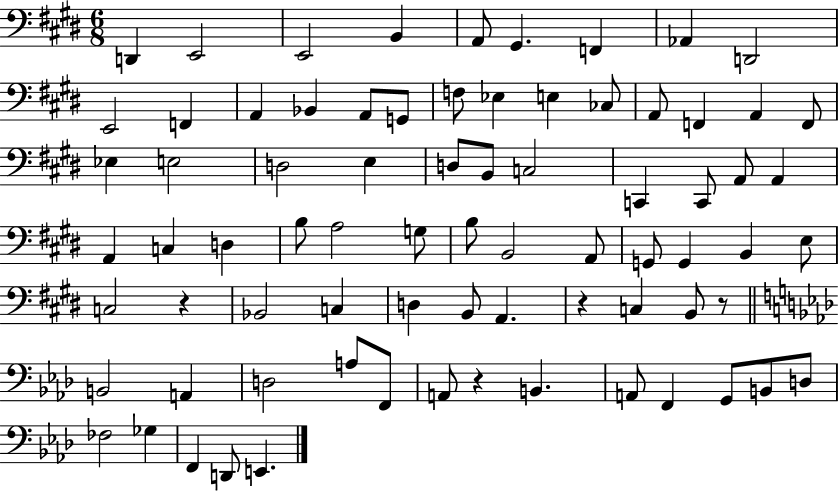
{
  \clef bass
  \numericTimeSignature
  \time 6/8
  \key e \major
  d,4 e,2 | e,2 b,4 | a,8 gis,4. f,4 | aes,4 d,2 | \break e,2 f,4 | a,4 bes,4 a,8 g,8 | f8 ees4 e4 ces8 | a,8 f,4 a,4 f,8 | \break ees4 e2 | d2 e4 | d8 b,8 c2 | c,4 c,8 a,8 a,4 | \break a,4 c4 d4 | b8 a2 g8 | b8 b,2 a,8 | g,8 g,4 b,4 e8 | \break c2 r4 | bes,2 c4 | d4 b,8 a,4. | r4 c4 b,8 r8 | \break \bar "||" \break \key aes \major b,2 a,4 | d2 a8 f,8 | a,8 r4 b,4. | a,8 f,4 g,8 b,8 d8 | \break fes2 ges4 | f,4 d,8 e,4. | \bar "|."
}